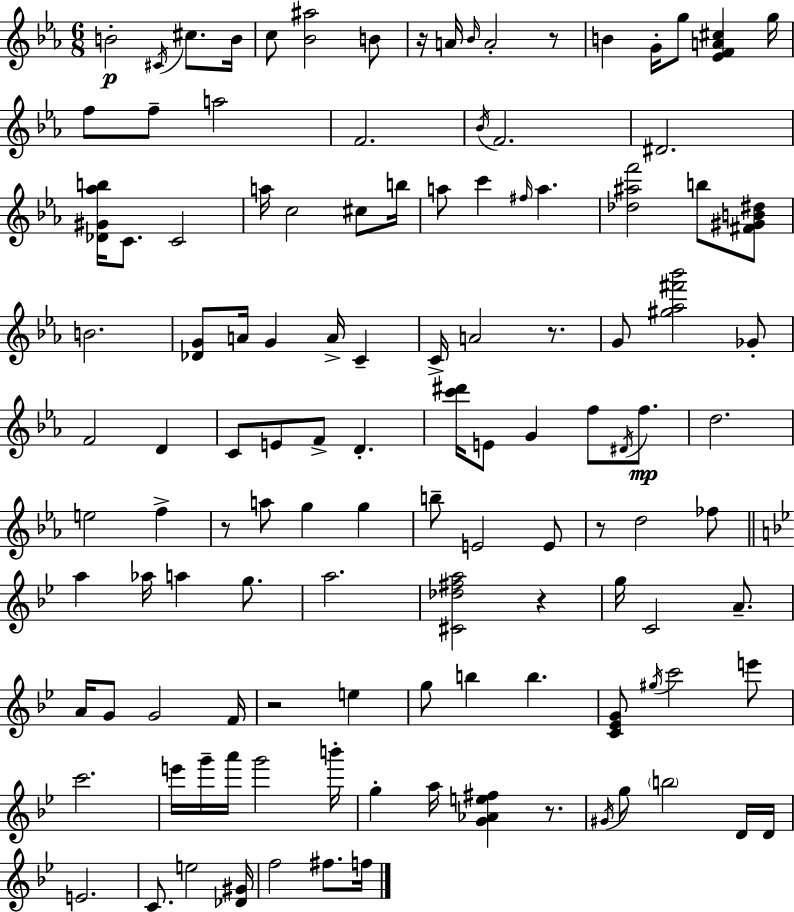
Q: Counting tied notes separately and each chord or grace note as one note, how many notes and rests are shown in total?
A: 120